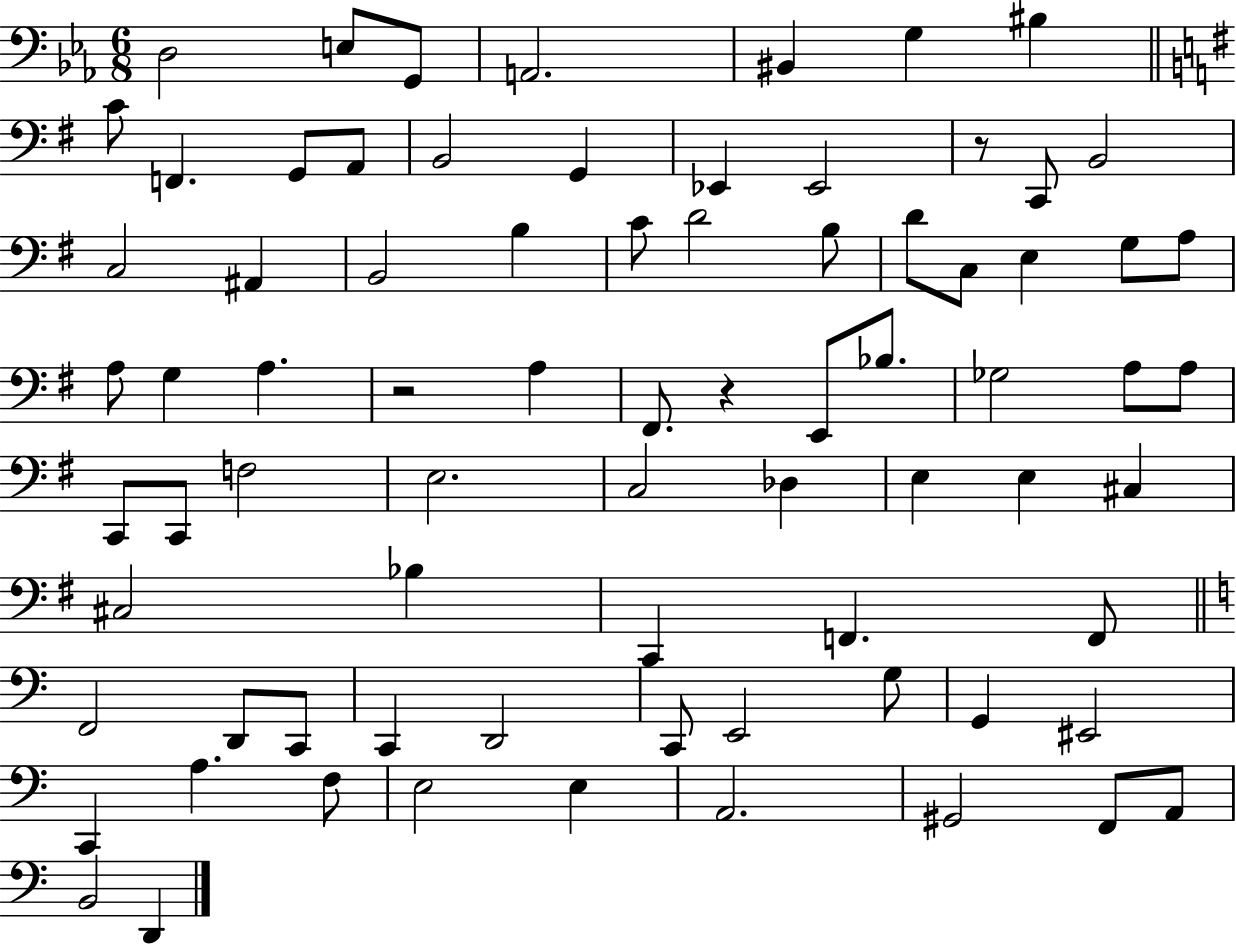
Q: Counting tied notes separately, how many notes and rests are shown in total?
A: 77